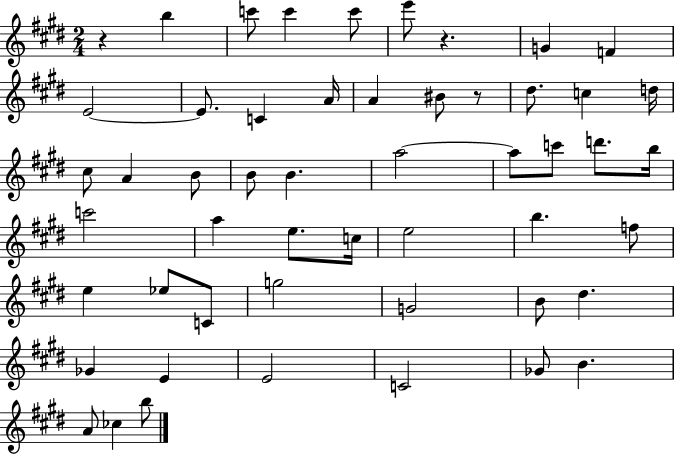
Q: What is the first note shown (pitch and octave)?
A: B5